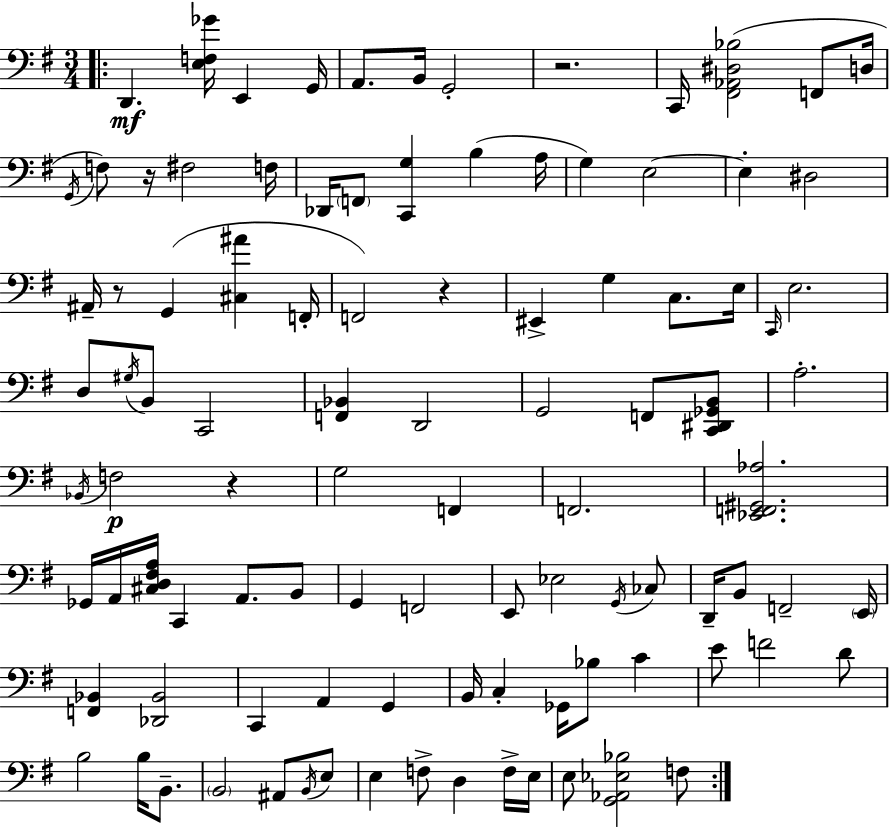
{
  \clef bass
  \numericTimeSignature
  \time 3/4
  \key g \major
  \repeat volta 2 { \bar ".|:" d,4.\mf <e f ges'>16 e,4 g,16 | a,8. b,16 g,2-. | r2. | c,16 <fis, aes, dis bes>2( f,8 d16 | \break \acciaccatura { g,16 }) f8 r16 fis2 f16 | des,16 \parenthesize f,8 <c, g>4 b4( a16 | g4) e2~ | e4-. dis2 | \break ais,16-- r8 g,4( <cis ais'>4 f,16-. | f,2) r4 | eis,4-> g4 c8. e16 | \grace { c,16 } e2. | \break d8 \acciaccatura { gis16 } b,8 c,2 | <f, bes,>4 d,2 | g,2 f,8 <c, dis, ges, b,>8 | a2.-. | \break \acciaccatura { bes,16 } f2\p r4 | g2 f,4 | f,2. | <ees, f, gis, aes>2. | \break ges,16 a,16 <cis d fis a>16 c,4 a,8. b,8 | g,4 f,2 | e,8 ees2 \acciaccatura { g,16 } ces8 | d,16-- b,8 f,2-- \parenthesize e,16 | \break <f, bes,>4 <des, bes,>2 | c,4 a,4 g,4 | b,16 c4-. ges,16 bes8 c'4 | e'8 f'2 d'8 | \break b2 b16 b,8.-- | \parenthesize b,2 ais,8 \acciaccatura { b,16 } e8 | e4 f8-> d4 f16-> e16 | e8 <g, aes, ees bes>2 f8 | \break }
}